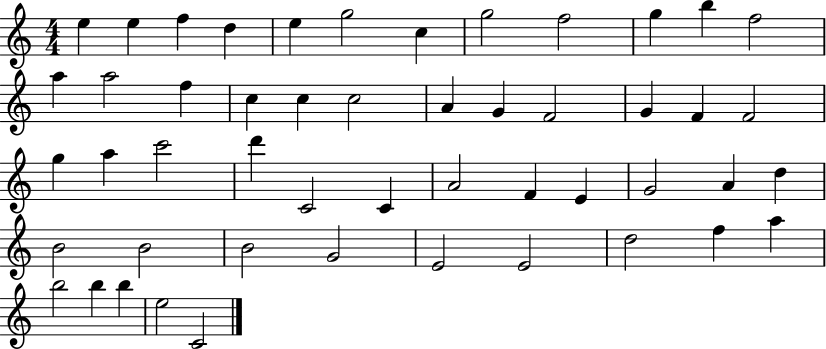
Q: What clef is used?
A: treble